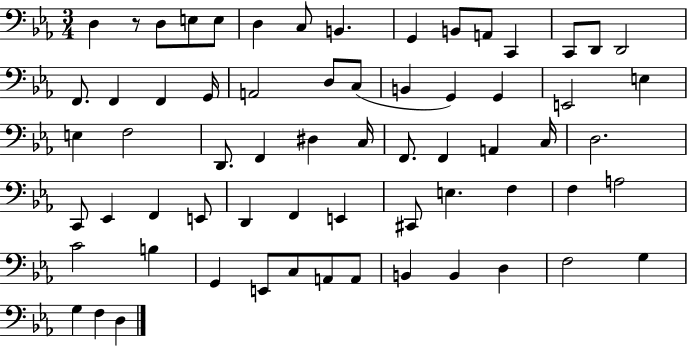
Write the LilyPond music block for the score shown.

{
  \clef bass
  \numericTimeSignature
  \time 3/4
  \key ees \major
  d4 r8 d8 e8 e8 | d4 c8 b,4. | g,4 b,8 a,8 c,4 | c,8 d,8 d,2 | \break f,8. f,4 f,4 g,16 | a,2 d8 c8( | b,4 g,4) g,4 | e,2 e4 | \break e4 f2 | d,8. f,4 dis4 c16 | f,8. f,4 a,4 c16 | d2. | \break c,8 ees,4 f,4 e,8 | d,4 f,4 e,4 | cis,8 e4. f4 | f4 a2 | \break c'2 b4 | g,4 e,8 c8 a,8 a,8 | b,4 b,4 d4 | f2 g4 | \break g4 f4 d4 | \bar "|."
}